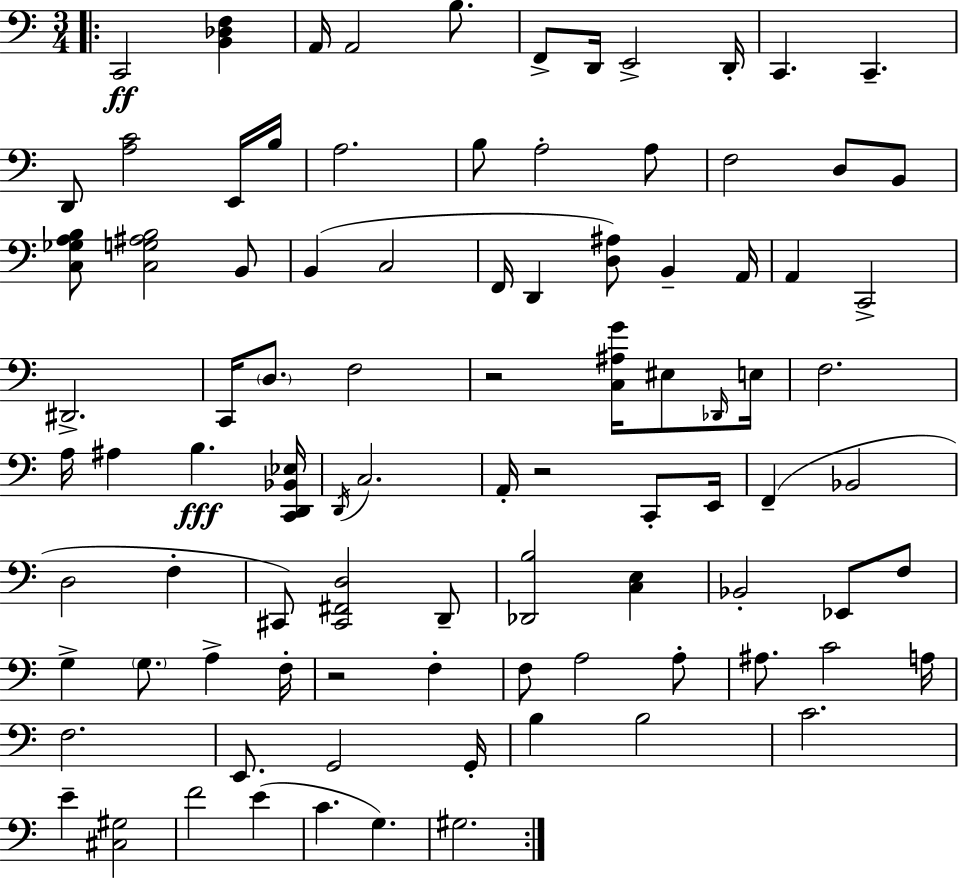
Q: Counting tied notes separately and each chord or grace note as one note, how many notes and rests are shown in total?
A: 92